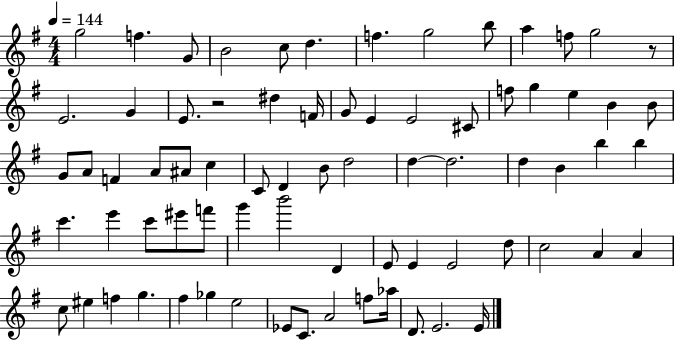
{
  \clef treble
  \numericTimeSignature
  \time 4/4
  \key g \major
  \tempo 4 = 144
  g''2 f''4. g'8 | b'2 c''8 d''4. | f''4. g''2 b''8 | a''4 f''8 g''2 r8 | \break e'2. g'4 | e'8. r2 dis''4 f'16 | g'8 e'4 e'2 cis'8 | f''8 g''4 e''4 b'4 b'8 | \break g'8 a'8 f'4 a'8 ais'8 c''4 | c'8 d'4 b'8 d''2 | d''4~ d''2. | d''4 b'4 b''4 b''4 | \break c'''4. e'''4 c'''8 eis'''8 f'''8 | g'''4 b'''2 d'4 | e'8 e'4 e'2 d''8 | c''2 a'4 a'4 | \break c''8 eis''4 f''4 g''4. | fis''4 ges''4 e''2 | ees'8 c'8. a'2 f''8 aes''16 | d'8. e'2. e'16 | \break \bar "|."
}